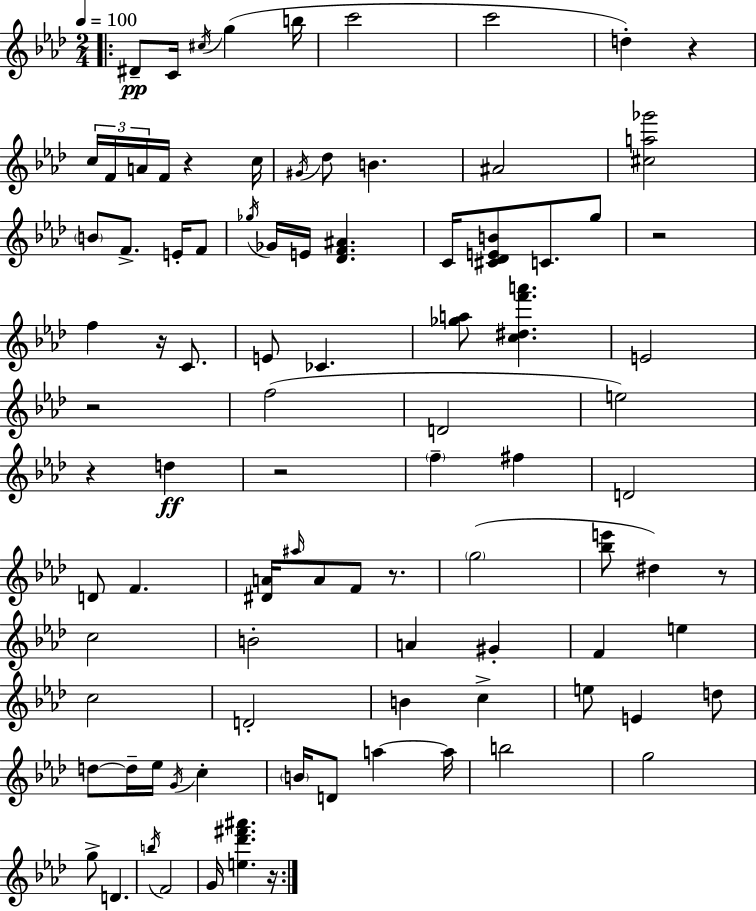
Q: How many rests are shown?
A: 10